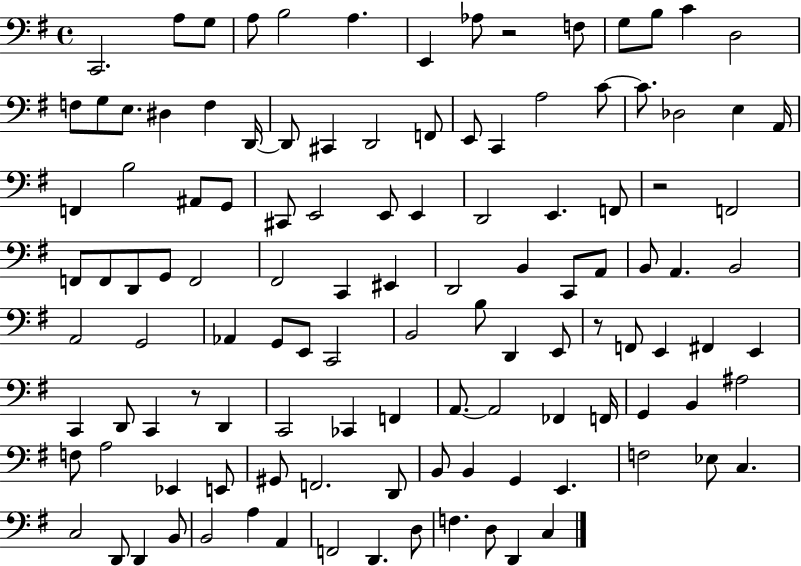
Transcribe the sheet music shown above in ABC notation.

X:1
T:
M:C
L:1/8
K:G clef=bass
C,,6 A, G, | A, B,4 A,3 | E,,2 _A, z4 =F, | G, B, C2 D,4 |
=F, G, E,3/2 ^D,2 =F,2 =D,,/2- | D,, ^C,,2 D,,4 =F,, | E,, C,,2 A,4 C- | C3/2 _D,4 E,2 A,,/2 |
=F,,2 B,4 ^A,, G,, | ^C,, E,,4 E,, E,,2 | D,,4 E,,3 =F,, | z4 =F,,4 |
=F,, =F,, D,, G,, =F,,4 | F,,4 C,,2 ^E,,2 | D,,4 B,,2 C,, A,, | B,, A,,3 B,,4 |
A,,4 G,,4 | _A,,2 G,, E,, C,,4 | B,,4 B, D,,2 E,, | z =F,, E,,2 ^F,,2 E,,2 |
C,,2 D,, C,,2 z D,,2 | C,,4 _C,,2 =F,,2 | A,,3/2- A,,4 _F,,2 =F,,/2 | G,,2 B,,2 ^A,4 |
=F, A,4 _E,,2 =E,, | ^G,, =F,,6 D,, | B,, B,,2 G,,2 E,,3 | =F,4 _E, C,3 |
C,4 D,, D,,2 B,, | B,,4 A,2 A,,2 | =F,,4 D,,3 D, | =F,3 D, D,,2 C,2 |]